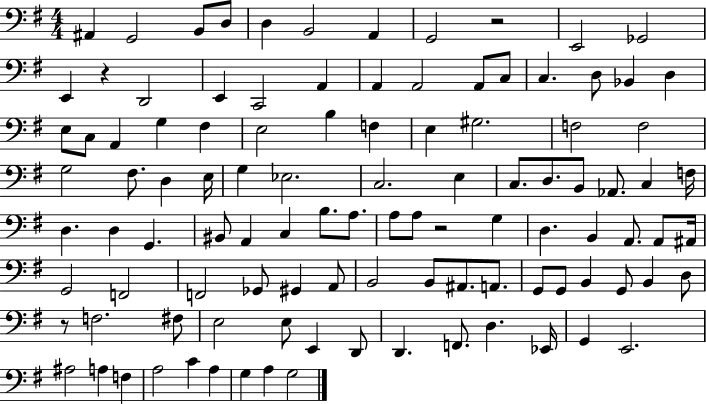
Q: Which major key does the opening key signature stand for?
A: G major